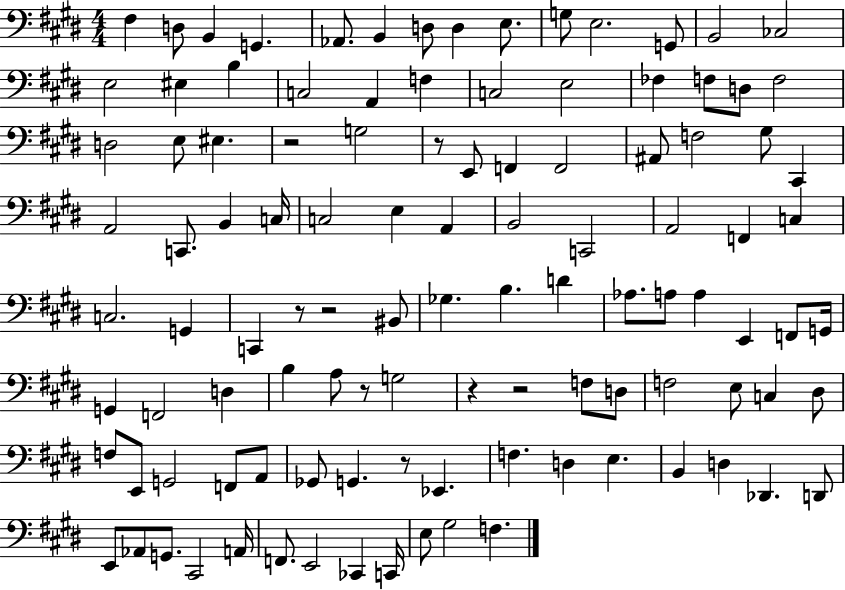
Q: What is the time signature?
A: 4/4